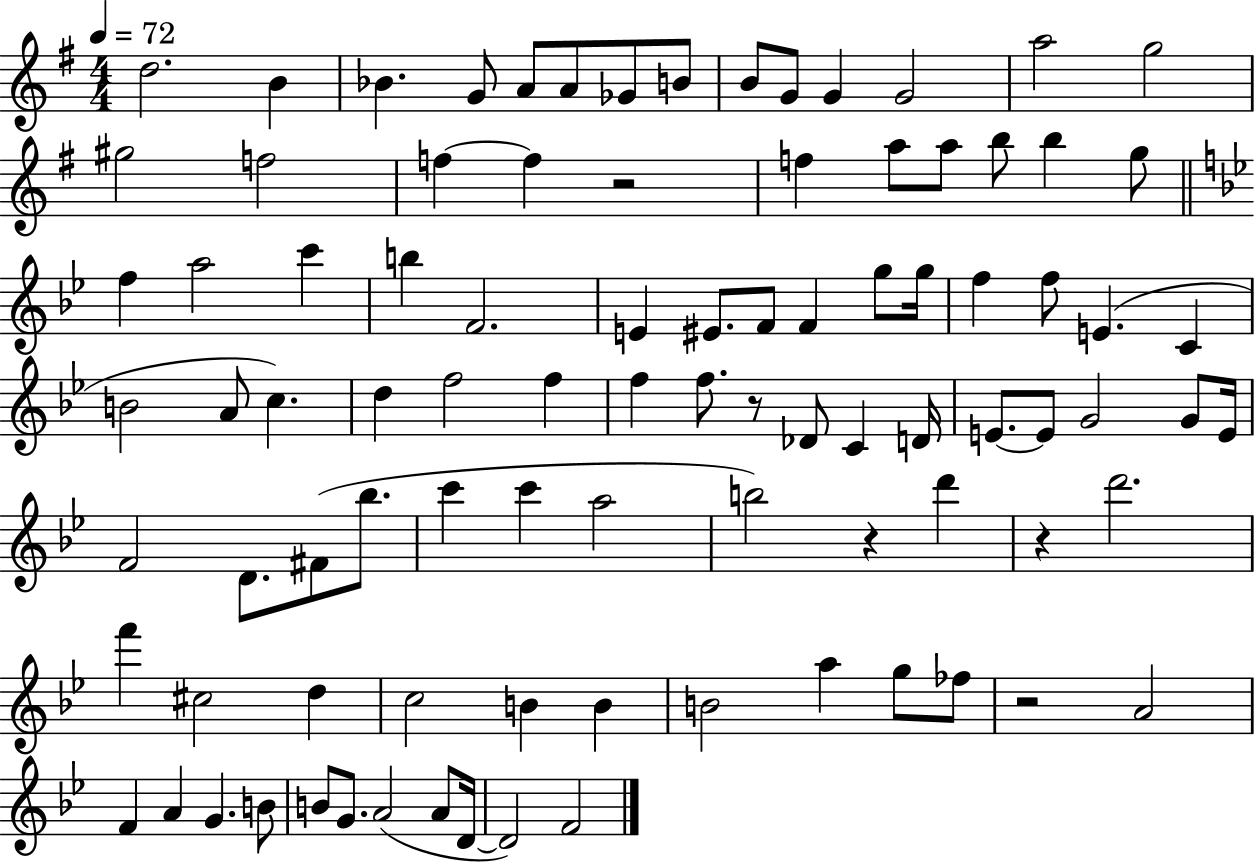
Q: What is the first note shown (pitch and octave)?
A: D5